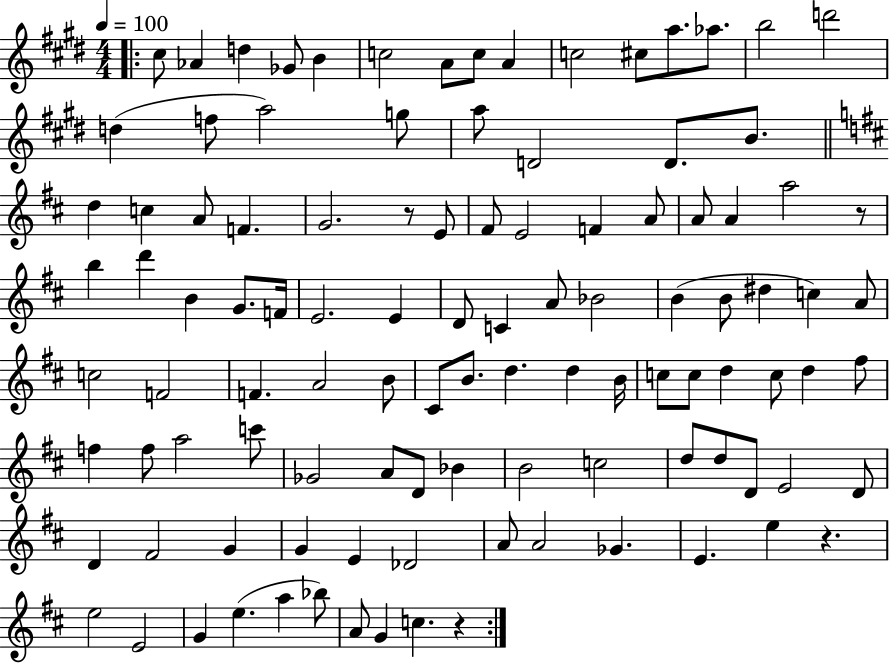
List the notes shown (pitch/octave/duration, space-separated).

C#5/e Ab4/q D5/q Gb4/e B4/q C5/h A4/e C5/e A4/q C5/h C#5/e A5/e. Ab5/e. B5/h D6/h D5/q F5/e A5/h G5/e A5/e D4/h D4/e. B4/e. D5/q C5/q A4/e F4/q. G4/h. R/e E4/e F#4/e E4/h F4/q A4/e A4/e A4/q A5/h R/e B5/q D6/q B4/q G4/e. F4/s E4/h. E4/q D4/e C4/q A4/e Bb4/h B4/q B4/e D#5/q C5/q A4/e C5/h F4/h F4/q. A4/h B4/e C#4/e B4/e. D5/q. D5/q B4/s C5/e C5/e D5/q C5/e D5/q F#5/e F5/q F5/e A5/h C6/e Gb4/h A4/e D4/e Bb4/q B4/h C5/h D5/e D5/e D4/e E4/h D4/e D4/q F#4/h G4/q G4/q E4/q Db4/h A4/e A4/h Gb4/q. E4/q. E5/q R/q. E5/h E4/h G4/q E5/q. A5/q Bb5/e A4/e G4/q C5/q. R/q